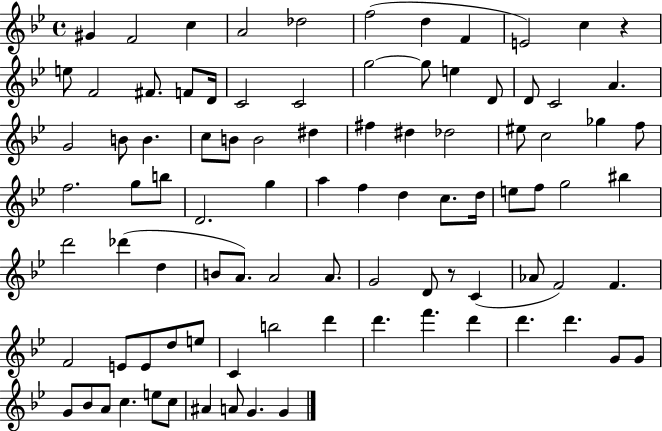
G#4/q F4/h C5/q A4/h Db5/h F5/h D5/q F4/q E4/h C5/q R/q E5/e F4/h F#4/e. F4/e D4/s C4/h C4/h G5/h G5/e E5/q D4/e D4/e C4/h A4/q. G4/h B4/e B4/q. C5/e B4/e B4/h D#5/q F#5/q D#5/q Db5/h E#5/e C5/h Gb5/q F5/e F5/h. G5/e B5/e D4/h. G5/q A5/q F5/q D5/q C5/e. D5/s E5/e F5/e G5/h B#5/q D6/h Db6/q D5/q B4/e A4/e. A4/h A4/e. G4/h D4/e R/e C4/q Ab4/e F4/h F4/q. F4/h E4/e E4/e D5/e E5/e C4/q B5/h D6/q D6/q. F6/q. D6/q D6/q. D6/q. G4/e G4/e G4/e Bb4/e A4/e C5/q. E5/e C5/e A#4/q A4/e G4/q. G4/q